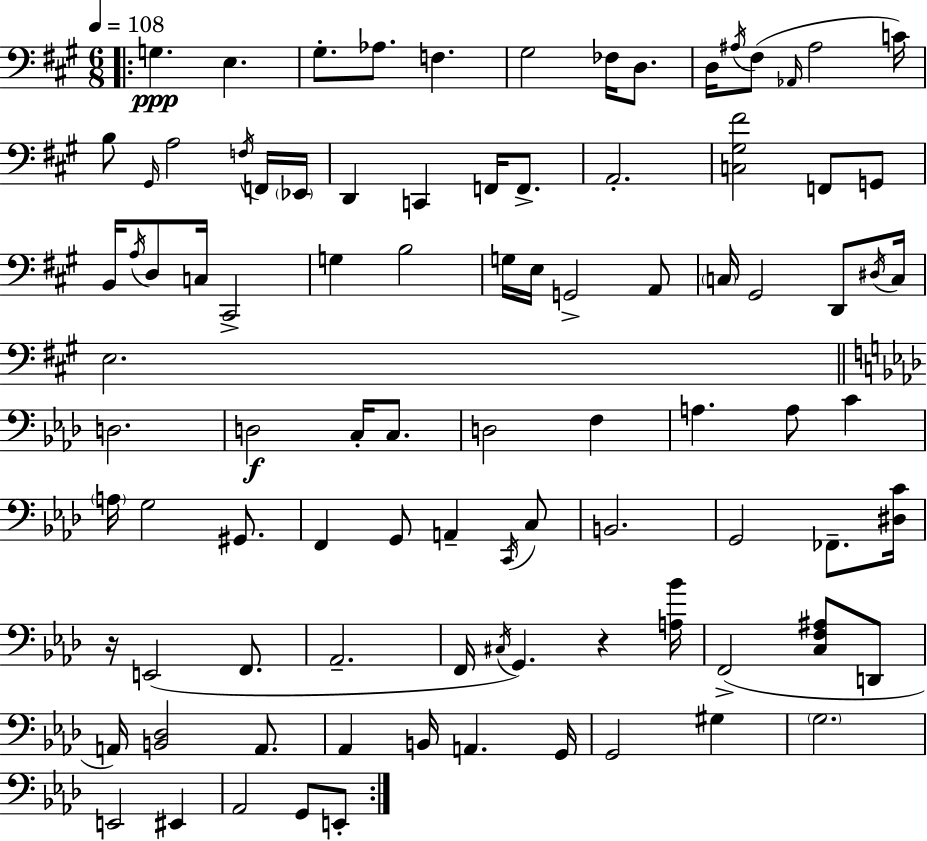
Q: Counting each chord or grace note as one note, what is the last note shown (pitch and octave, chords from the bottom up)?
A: E2